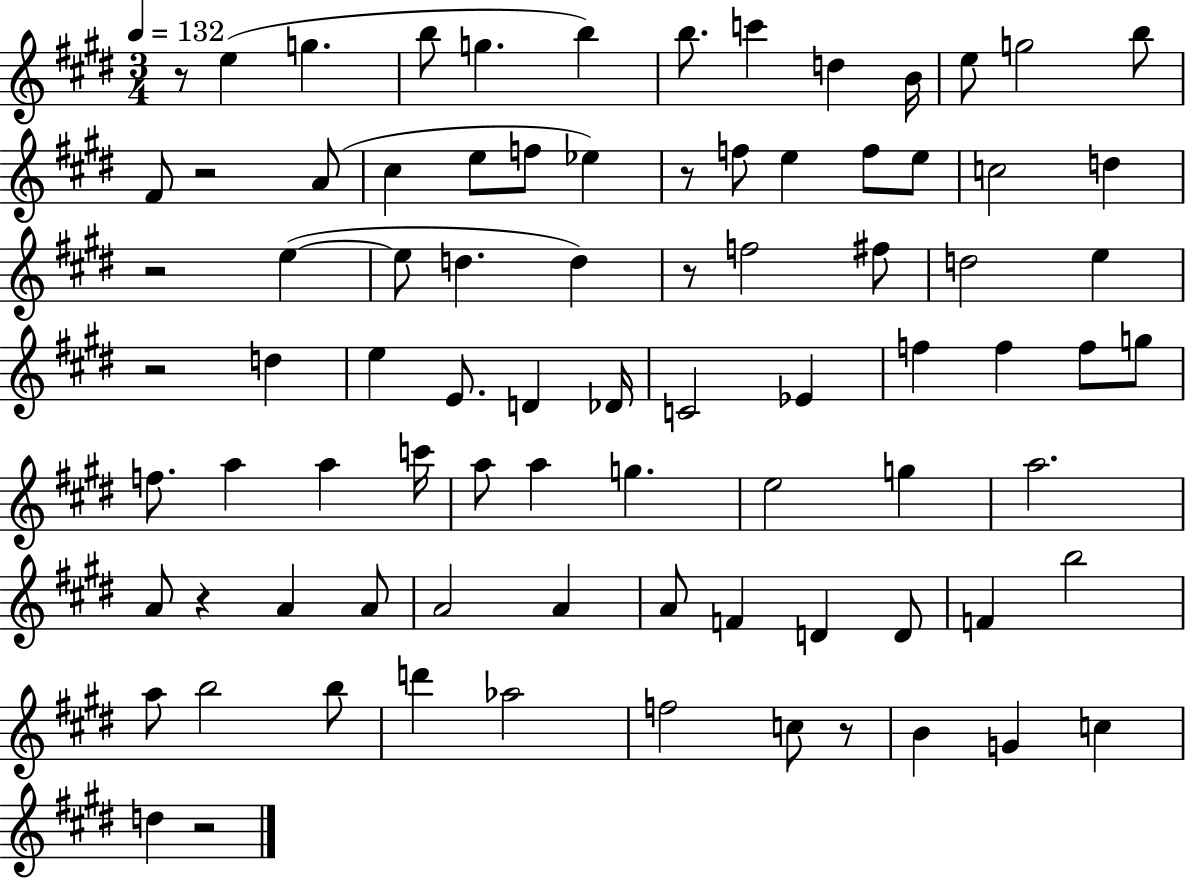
{
  \clef treble
  \numericTimeSignature
  \time 3/4
  \key e \major
  \tempo 4 = 132
  r8 e''4( g''4. | b''8 g''4. b''4) | b''8. c'''4 d''4 b'16 | e''8 g''2 b''8 | \break fis'8 r2 a'8( | cis''4 e''8 f''8 ees''4) | r8 f''8 e''4 f''8 e''8 | c''2 d''4 | \break r2 e''4~( | e''8 d''4. d''4) | r8 f''2 fis''8 | d''2 e''4 | \break r2 d''4 | e''4 e'8. d'4 des'16 | c'2 ees'4 | f''4 f''4 f''8 g''8 | \break f''8. a''4 a''4 c'''16 | a''8 a''4 g''4. | e''2 g''4 | a''2. | \break a'8 r4 a'4 a'8 | a'2 a'4 | a'8 f'4 d'4 d'8 | f'4 b''2 | \break a''8 b''2 b''8 | d'''4 aes''2 | f''2 c''8 r8 | b'4 g'4 c''4 | \break d''4 r2 | \bar "|."
}